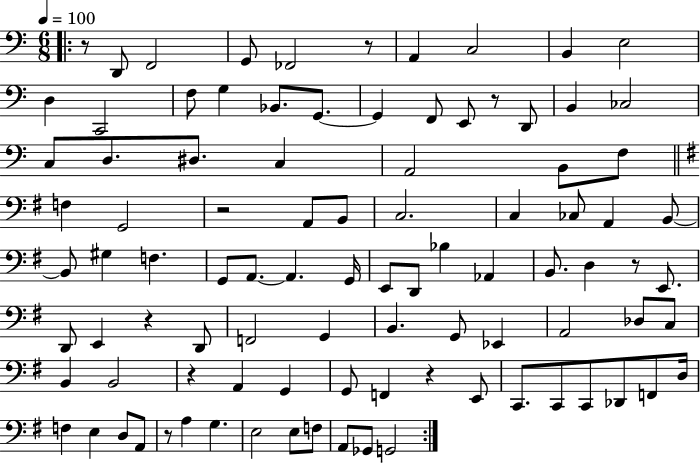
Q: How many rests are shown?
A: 9